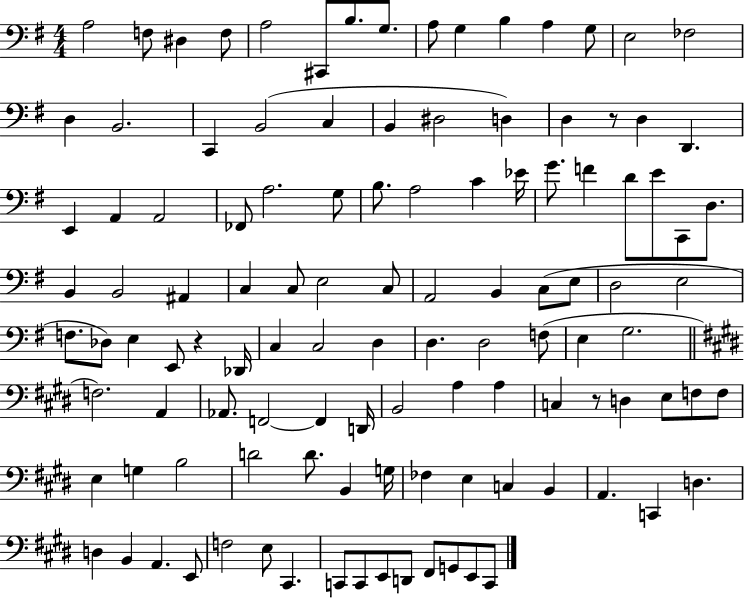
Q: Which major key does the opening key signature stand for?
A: G major